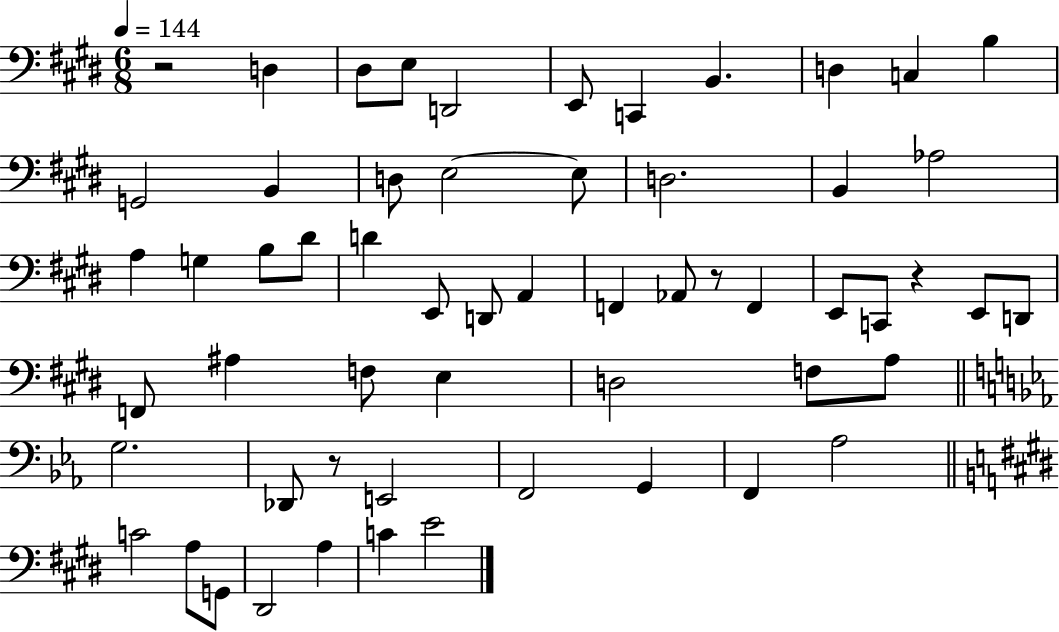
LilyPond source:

{
  \clef bass
  \numericTimeSignature
  \time 6/8
  \key e \major
  \tempo 4 = 144
  r2 d4 | dis8 e8 d,2 | e,8 c,4 b,4. | d4 c4 b4 | \break g,2 b,4 | d8 e2~ e8 | d2. | b,4 aes2 | \break a4 g4 b8 dis'8 | d'4 e,8 d,8 a,4 | f,4 aes,8 r8 f,4 | e,8 c,8 r4 e,8 d,8 | \break f,8 ais4 f8 e4 | d2 f8 a8 | \bar "||" \break \key c \minor g2. | des,8 r8 e,2 | f,2 g,4 | f,4 aes2 | \break \bar "||" \break \key e \major c'2 a8 g,8 | dis,2 a4 | c'4 e'2 | \bar "|."
}